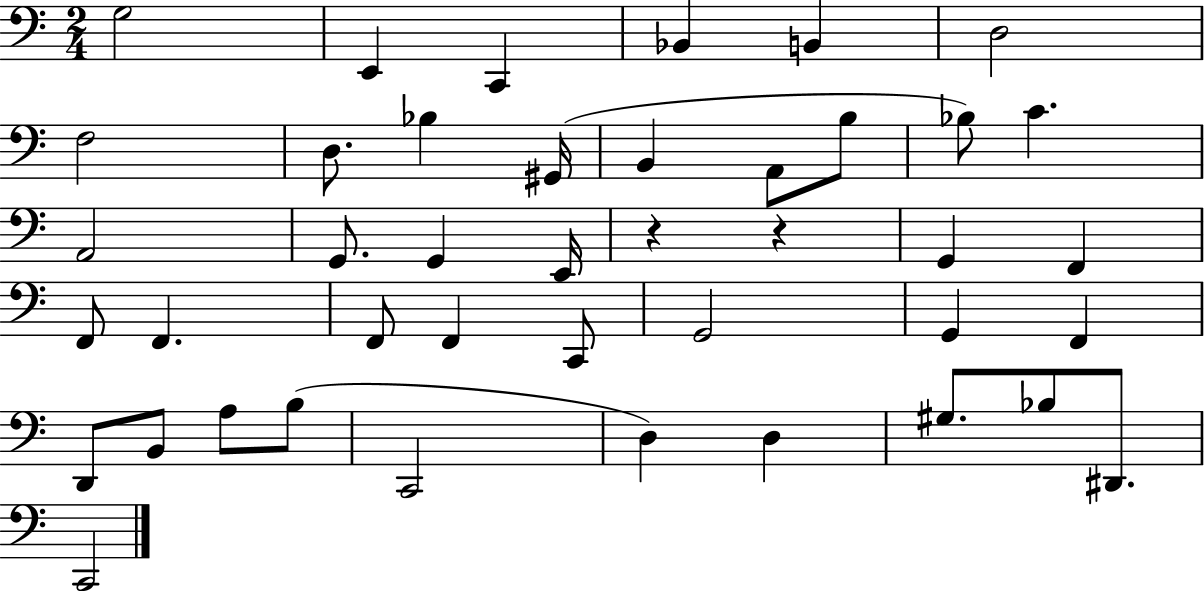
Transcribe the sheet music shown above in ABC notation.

X:1
T:
M:2/4
L:1/8
K:C clef=bass
G,4 | E,,2 C,,2 | _B,,2 =B,,2 | D,4 |
F,4 | D,3/2 _B,2 (^G,,/2 | B,,2 A,, B, | _B,) C3 |
A,,4 | G,,3/2 G,,2 E,,/2 | z2 z2 | G,,2 F,,2 |
F,, F,,3 | F,, F,,2 C,, | G,,4 | G,,2 F,,2 |
D,, B,, A, (B, | C,,4 | D,2) D,2 | ^G,3/2 _B, ^D,,3/2 |
C,,4 |]